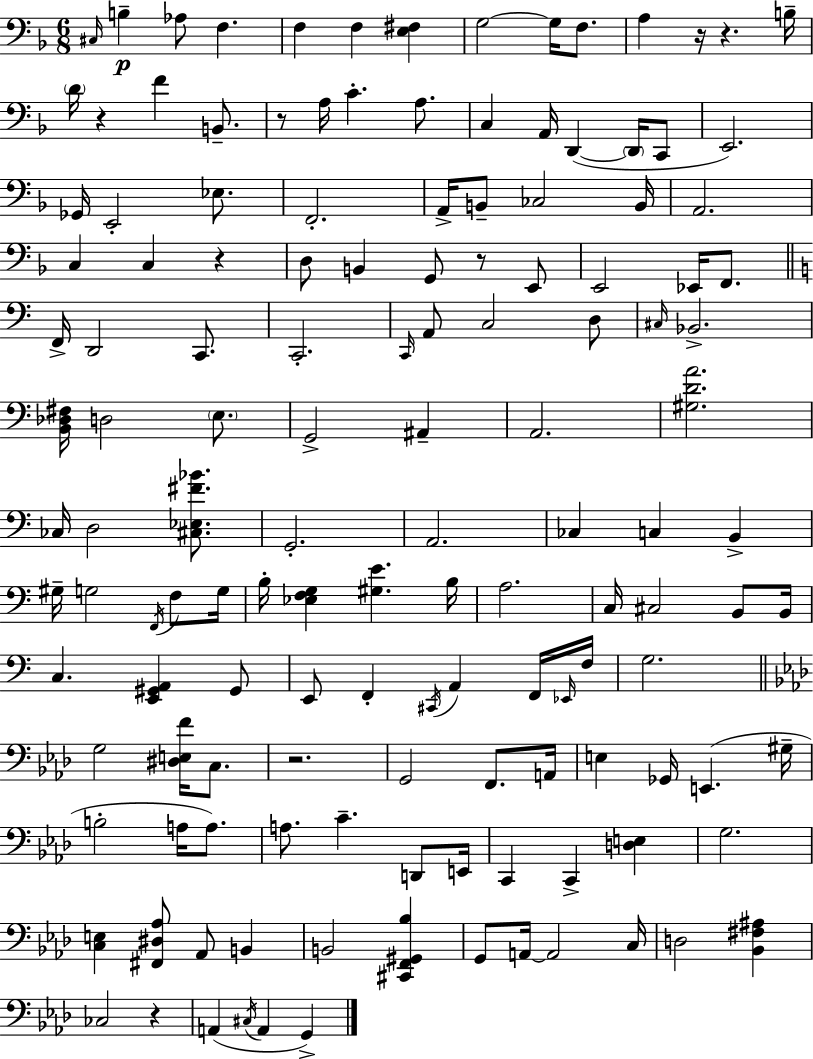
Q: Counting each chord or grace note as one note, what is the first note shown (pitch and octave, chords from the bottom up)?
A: C#3